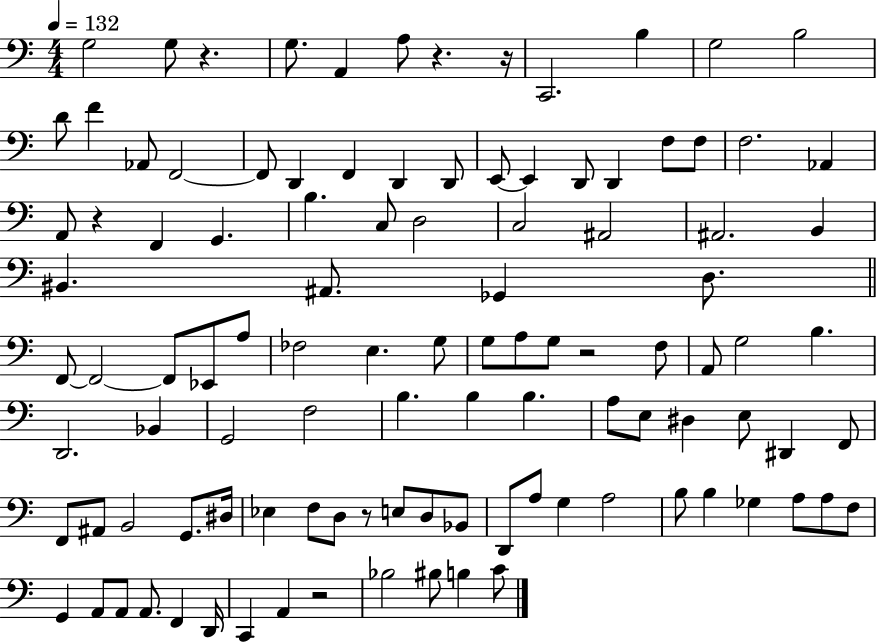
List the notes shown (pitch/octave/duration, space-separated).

G3/h G3/e R/q. G3/e. A2/q A3/e R/q. R/s C2/h. B3/q G3/h B3/h D4/e F4/q Ab2/e F2/h F2/e D2/q F2/q D2/q D2/e E2/e E2/q D2/e D2/q F3/e F3/e F3/h. Ab2/q A2/e R/q F2/q G2/q. B3/q. C3/e D3/h C3/h A#2/h A#2/h. B2/q B#2/q. A#2/e. Gb2/q D3/e. F2/e F2/h F2/e Eb2/e A3/e Fb3/h E3/q. G3/e G3/e A3/e G3/e R/h F3/e A2/e G3/h B3/q. D2/h. Bb2/q G2/h F3/h B3/q. B3/q B3/q. A3/e E3/e D#3/q E3/e D#2/q F2/e F2/e A#2/e B2/h G2/e. D#3/s Eb3/q F3/e D3/e R/e E3/e D3/e Bb2/e D2/e A3/e G3/q A3/h B3/e B3/q Gb3/q A3/e A3/e F3/e G2/q A2/e A2/e A2/e. F2/q D2/s C2/q A2/q R/h Bb3/h B#3/e B3/q C4/e